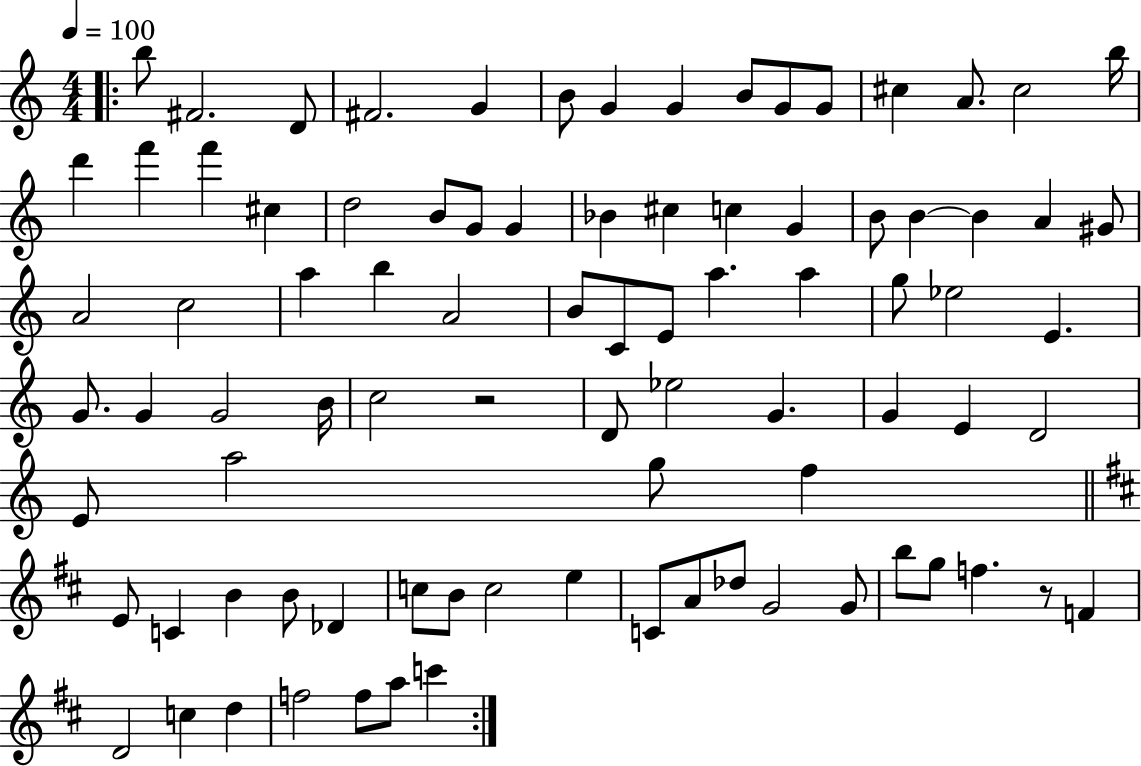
{
  \clef treble
  \numericTimeSignature
  \time 4/4
  \key c \major
  \tempo 4 = 100
  \repeat volta 2 { \bar ".|:" b''8 fis'2. d'8 | fis'2. g'4 | b'8 g'4 g'4 b'8 g'8 g'8 | cis''4 a'8. cis''2 b''16 | \break d'''4 f'''4 f'''4 cis''4 | d''2 b'8 g'8 g'4 | bes'4 cis''4 c''4 g'4 | b'8 b'4~ b'4 a'4 gis'8 | \break a'2 c''2 | a''4 b''4 a'2 | b'8 c'8 e'8 a''4. a''4 | g''8 ees''2 e'4. | \break g'8. g'4 g'2 b'16 | c''2 r2 | d'8 ees''2 g'4. | g'4 e'4 d'2 | \break e'8 a''2 g''8 f''4 | \bar "||" \break \key b \minor e'8 c'4 b'4 b'8 des'4 | c''8 b'8 c''2 e''4 | c'8 a'8 des''8 g'2 g'8 | b''8 g''8 f''4. r8 f'4 | \break d'2 c''4 d''4 | f''2 f''8 a''8 c'''4 | }
}